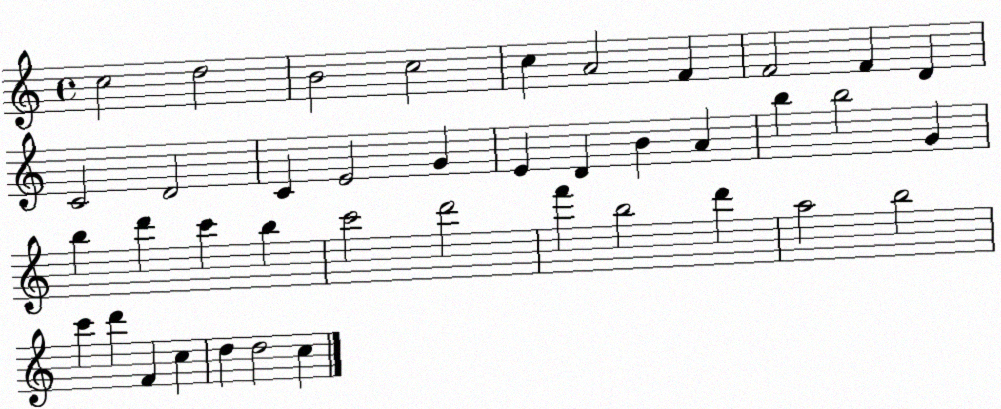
X:1
T:
M:C
L:1/8
K:C
c4 d4 | B4 c4 | c2 A4 F2 | F4 F2 D2 |
C4 D4 | C2 E4 G2 | E2 D2 B2 A2 | b2 b4 G2 |
b2 d'2 c'2 b2 | c'4 d'4 | f'2 b4 d'2 | a4 b4 |
c'2 d'2 F2 c2 | d2 d4 c2 |]